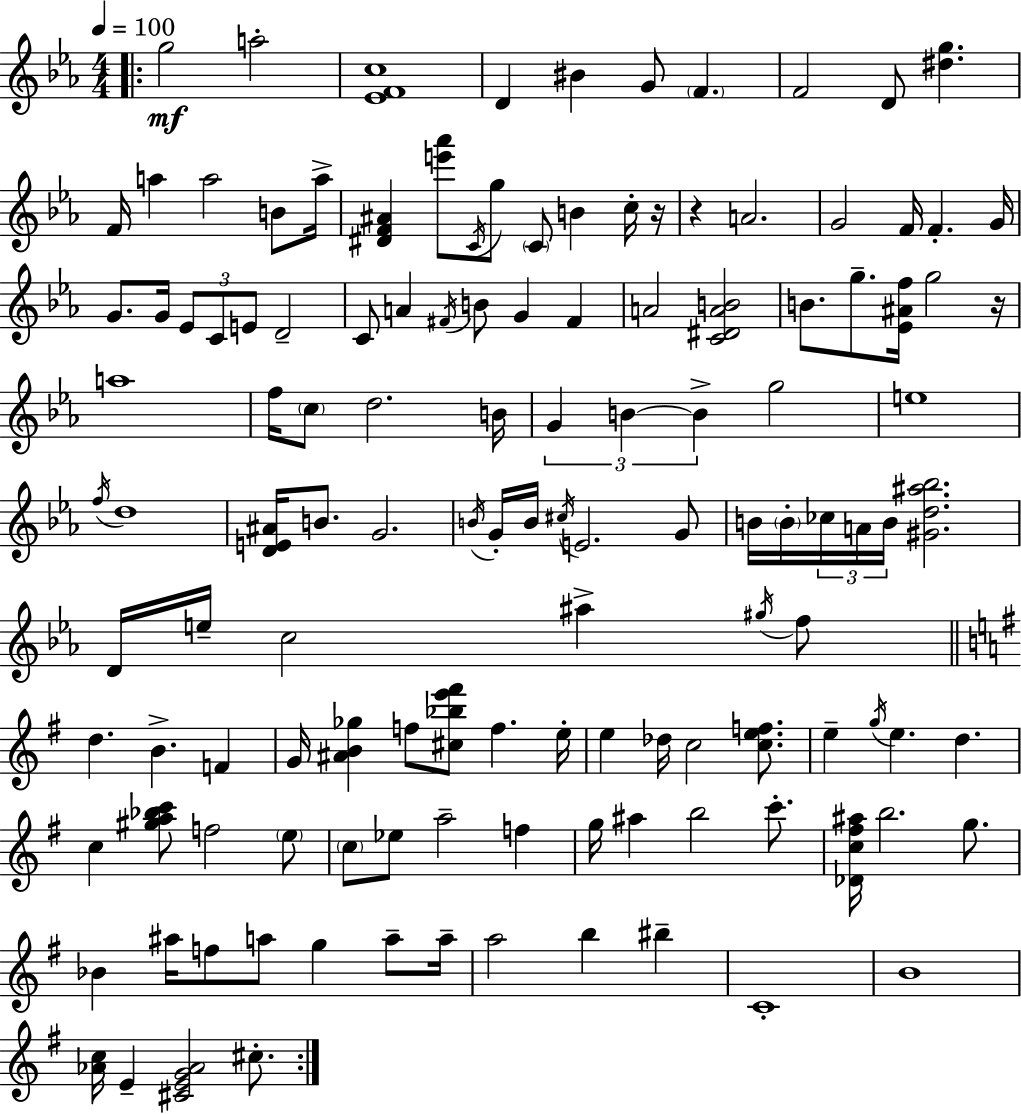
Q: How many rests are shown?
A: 3